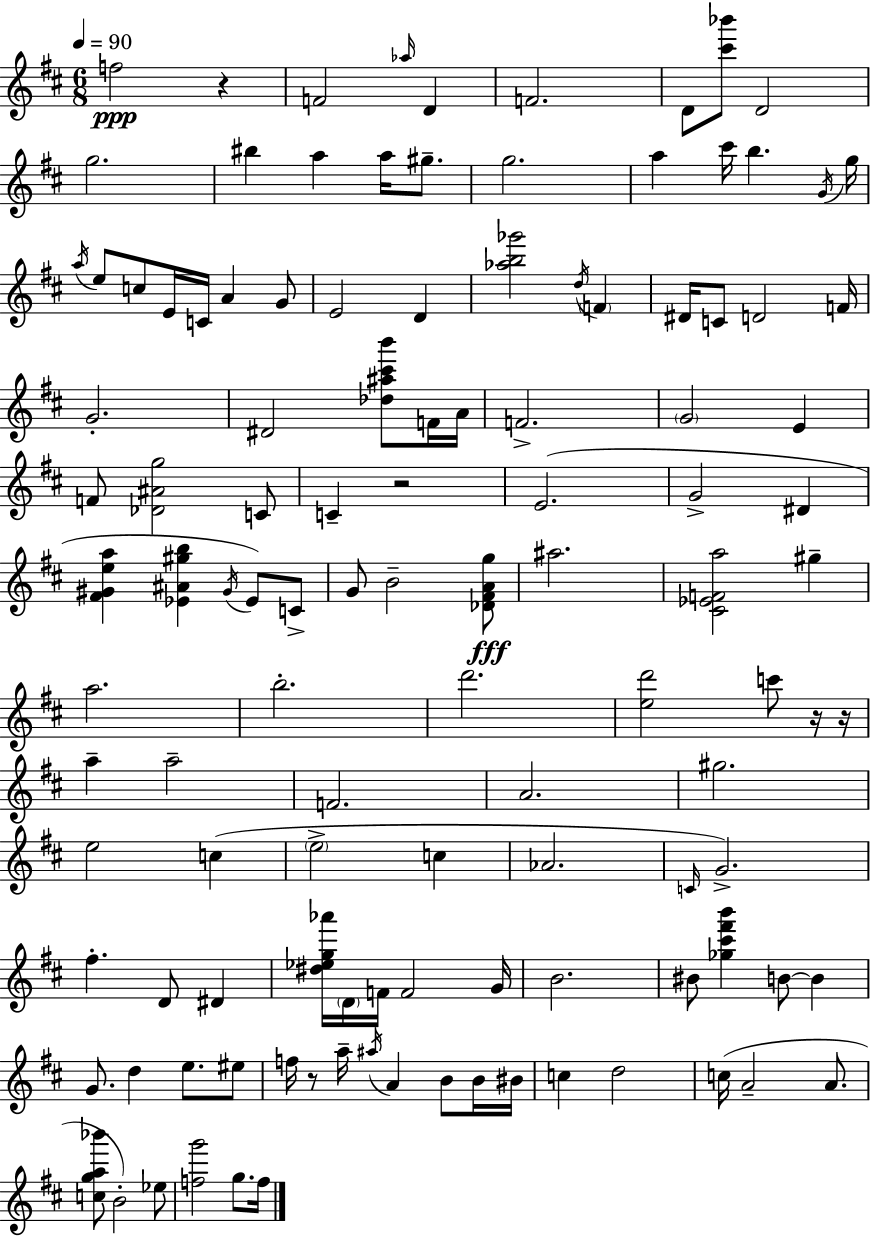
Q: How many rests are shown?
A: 5